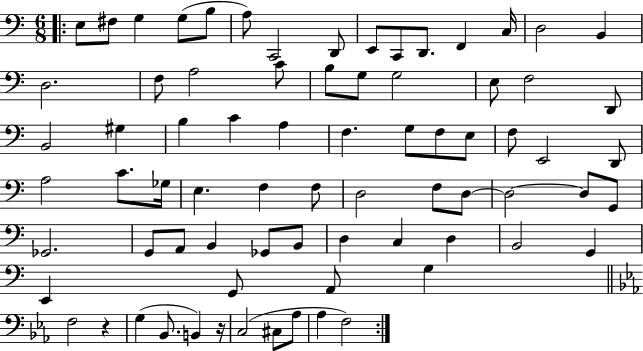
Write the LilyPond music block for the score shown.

{
  \clef bass
  \numericTimeSignature
  \time 6/8
  \key c \major
  \repeat volta 2 { \bar ".|:" e8 fis8 g4 g8( b8 | a8) c,2 d,8 | e,8 c,8 d,8. f,4 c16 | d2 b,4 | \break d2. | f8 a2 c'8 | b8 g8 g2 | e8 f2 d,8 | \break b,2 gis4 | b4 c'4 a4 | f4. g8 f8 e8 | f8 e,2 d,8 | \break a2 c'8. ges16 | e4. f4 f8 | d2 f8 d8~ | d2~ d8 g,8 | \break ges,2. | g,8 a,8 b,4 ges,8 b,8 | d4 c4 d4 | b,2 g,4 | \break e,4 g,8 a,8 g4 | \bar "||" \break \key c \minor f2 r4 | g4( bes,8. b,4) r16 | c2( cis8 aes8 | aes4 f2) | \break }
}